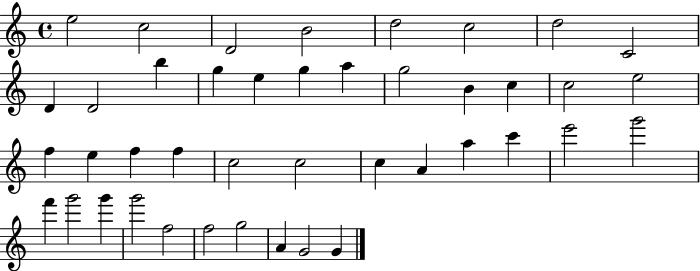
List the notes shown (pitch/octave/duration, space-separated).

E5/h C5/h D4/h B4/h D5/h C5/h D5/h C4/h D4/q D4/h B5/q G5/q E5/q G5/q A5/q G5/h B4/q C5/q C5/h E5/h F5/q E5/q F5/q F5/q C5/h C5/h C5/q A4/q A5/q C6/q E6/h G6/h F6/q G6/h G6/q G6/h F5/h F5/h G5/h A4/q G4/h G4/q